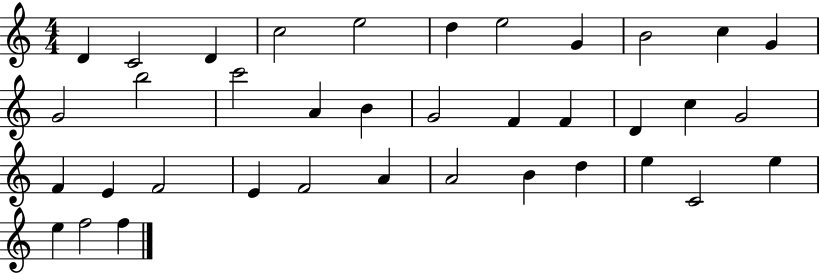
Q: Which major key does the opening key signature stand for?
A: C major